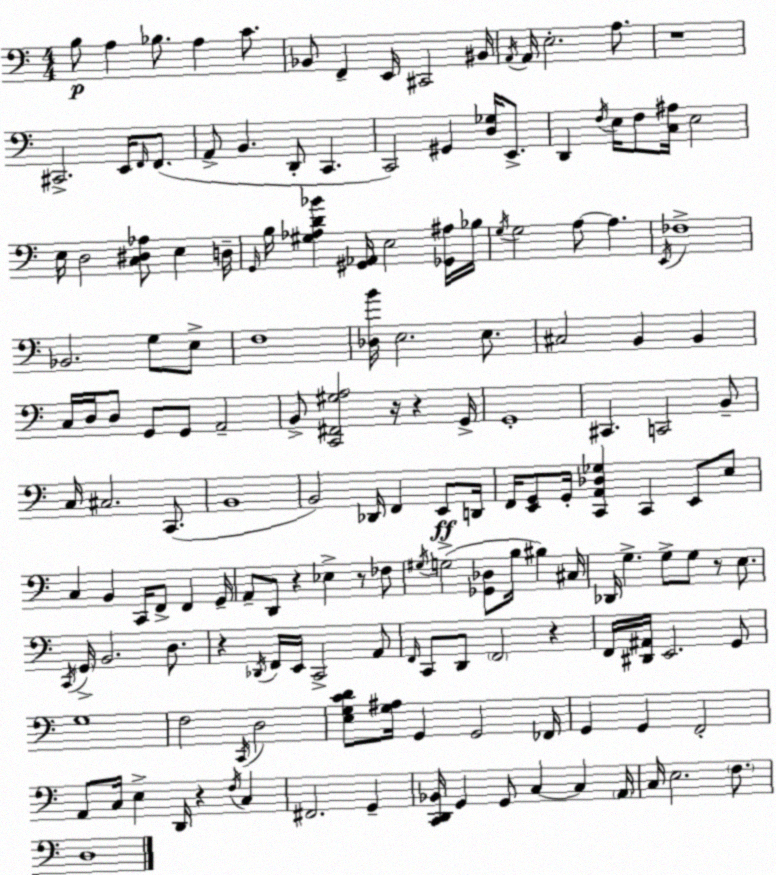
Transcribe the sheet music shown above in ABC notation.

X:1
T:
M:4/4
L:1/8
K:C clef=bass
!p!B, A,2 _B,3/2 A,2 C3/2 | _B,, !tenuto!F,,2 E,,/2 ^C,,4 ^B,,/2 | {/A,,/2} A,,/2 .E,6 A,3/2 | z8 |
!accent!^C,,6 E,,/2 {F,,/2} (F,,3/2 | !accent!A,, B,,3 .D,, C,,3 | C,,4) ^G,,2 [D,_G,]/2 !accent!E,,3/2 | D,,2 {/F,/2} E,/2 F, [C,^A,]/2 E,4 |
E,/2 D,4 [C,^D,_A,] E,2 !tenuto!=D,/2 | {G,,/2} B,/2 [^G,_A,D_B]2 [^G,,_A,,]/2 E,4 [_G,,^A,]/2 _B,/2 | {/G,/2} G,4 A,- A,3 | {/E,,/2} !accent!_F,8 |
_B,,6 G, !accent!E, | F,8 | [_D,B]/2 E,6 E,3/2 | ^C,4 B,,2 B,,2 |
C,/2 D,/2 D, G,, G,, !tenuto!A,,4 | !accent!B,, [C,,^F,,^G,A,]4 z/2 z2 !accent!=G,,/2 | .G,,8 | ^C,,3 =C,,4 !tenuto!B,, |
C,/2 ^C,6 (=C,,3/2 | B,,8 | B,,4) _D,,/2 F,,2 !ff!E,, =D,,/2 | F,,/2 [E,,G,,] .G,,/2 [C,,A,,_D,_G,]2 C,,2 E,, E, |
C,2 B,,2 C,,/2 !accent!F,, F,,2 !tenuto!G,,/2 | !tenuto!A,, D,, z2 !accent!_E,2 z _F, | {/^G,/2} (!accent!=G,4 [_G,,_D,] B,/2 ^B,2) ^C,/2 | _D,,/2 !accent!G,3 !accent!G, G, z E,3/2 |
{/C,,/2} !accent!G,,/2 B,,6 D,3/2 | z2 {/_D,,/2} F,,/2 E,,/2 !accent!C,,4 A,, | {F,,/2} C,, D,, F,,4 z2 | F,,/2 [^D,,^A,,]/2 E,,6 G,, |
G,8 | F,4 {/C,,/2} D,4 | [E,G,CD] [G,^A,]/2 G,,2 G,,4 _F,,/2 | G,,2 G,,2 .F,,4 |
A,, C,/2 !accent!E,2 D,,/2 z2 {/F,/2} C,2 | ^F,,6 !tenuto!G,,2 | [C,,D,,_B,,]/2 G,,2 G,, C,2- C,2 A,,/2 | C,/2 E,6 F,3/2 |
D,8 |]